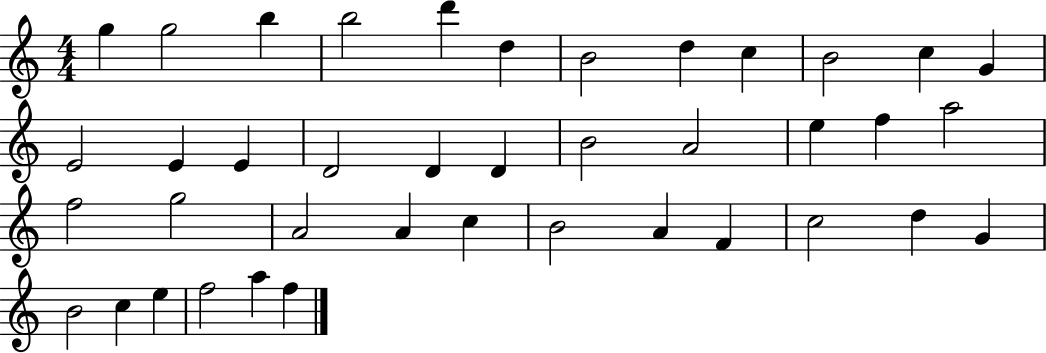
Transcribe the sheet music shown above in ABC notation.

X:1
T:
M:4/4
L:1/8
K:C
g2 g4 b2 | b4 d'2 d2 | B4 d2 c2 | B4 c2 G2 |
E4 E2 E2 | D4 D2 D2 | B4 A4 | e2 f2 a4 |
f4 g4 | A4 A2 c2 | B4 A2 F2 | c4 d2 G2 |
B4 c2 e2 | f4 a2 f2 |]